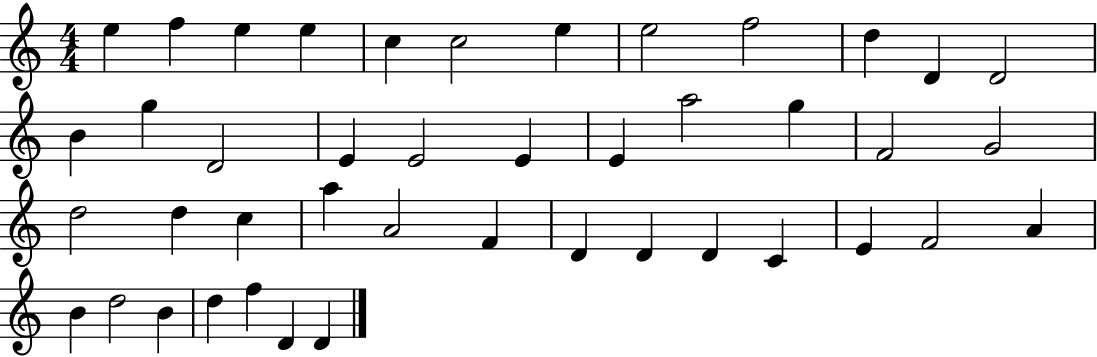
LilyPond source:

{
  \clef treble
  \numericTimeSignature
  \time 4/4
  \key c \major
  e''4 f''4 e''4 e''4 | c''4 c''2 e''4 | e''2 f''2 | d''4 d'4 d'2 | \break b'4 g''4 d'2 | e'4 e'2 e'4 | e'4 a''2 g''4 | f'2 g'2 | \break d''2 d''4 c''4 | a''4 a'2 f'4 | d'4 d'4 d'4 c'4 | e'4 f'2 a'4 | \break b'4 d''2 b'4 | d''4 f''4 d'4 d'4 | \bar "|."
}